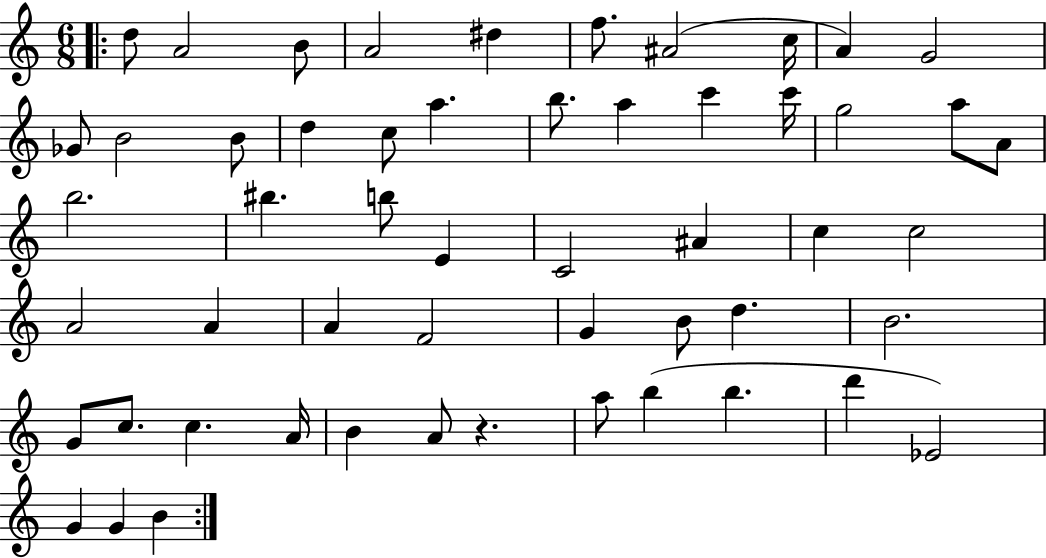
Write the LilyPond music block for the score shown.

{
  \clef treble
  \numericTimeSignature
  \time 6/8
  \key c \major
  \repeat volta 2 { \bar ".|:" d''8 a'2 b'8 | a'2 dis''4 | f''8. ais'2( c''16 | a'4) g'2 | \break ges'8 b'2 b'8 | d''4 c''8 a''4. | b''8. a''4 c'''4 c'''16 | g''2 a''8 a'8 | \break b''2. | bis''4. b''8 e'4 | c'2 ais'4 | c''4 c''2 | \break a'2 a'4 | a'4 f'2 | g'4 b'8 d''4. | b'2. | \break g'8 c''8. c''4. a'16 | b'4 a'8 r4. | a''8 b''4( b''4. | d'''4 ees'2) | \break g'4 g'4 b'4 | }
}